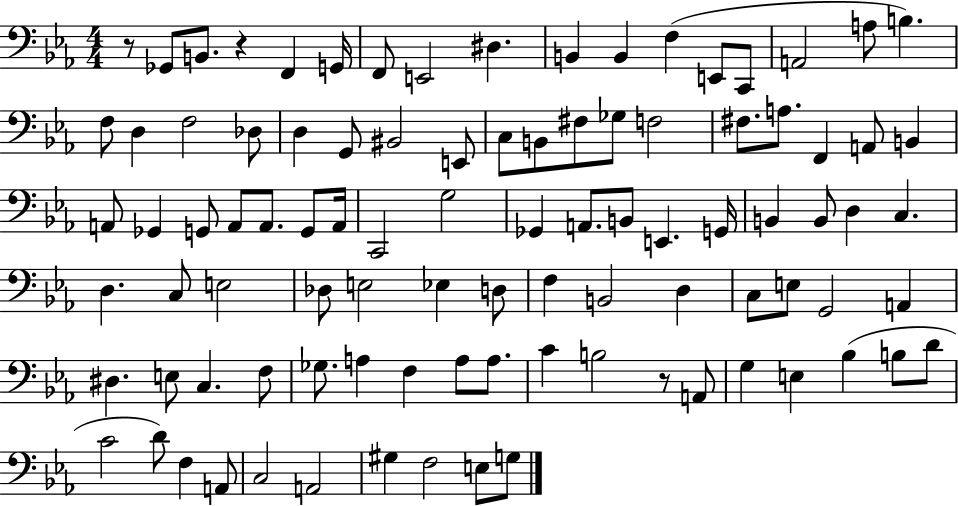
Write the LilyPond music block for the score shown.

{
  \clef bass
  \numericTimeSignature
  \time 4/4
  \key ees \major
  r8 ges,8 b,8. r4 f,4 g,16 | f,8 e,2 dis4. | b,4 b,4 f4( e,8 c,8 | a,2 a8 b4.) | \break f8 d4 f2 des8 | d4 g,8 bis,2 e,8 | c8 b,8 fis8 ges8 f2 | fis8. a8. f,4 a,8 b,4 | \break a,8 ges,4 g,8 a,8 a,8. g,8 a,16 | c,2 g2 | ges,4 a,8. b,8 e,4. g,16 | b,4 b,8 d4 c4. | \break d4. c8 e2 | des8 e2 ees4 d8 | f4 b,2 d4 | c8 e8 g,2 a,4 | \break dis4. e8 c4. f8 | ges8. a4 f4 a8 a8. | c'4 b2 r8 a,8 | g4 e4 bes4( b8 d'8 | \break c'2 d'8) f4 a,8 | c2 a,2 | gis4 f2 e8 g8 | \bar "|."
}